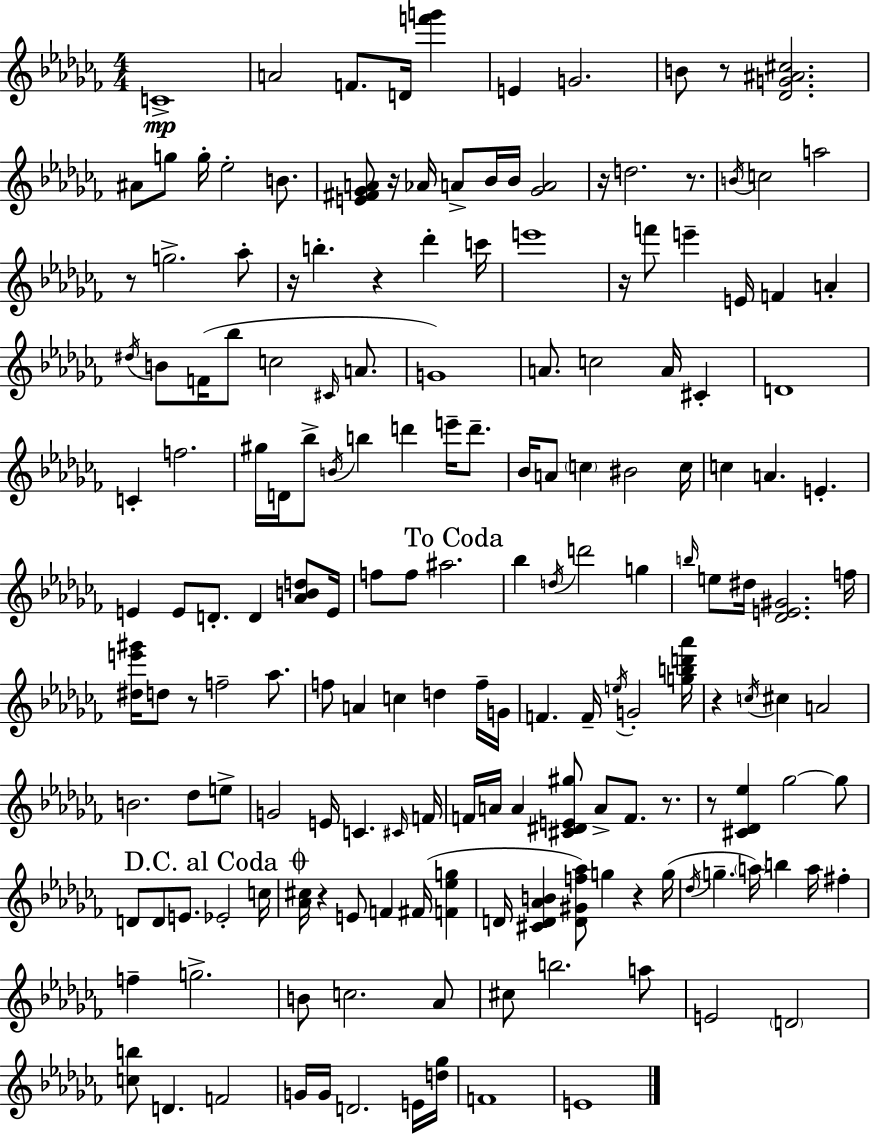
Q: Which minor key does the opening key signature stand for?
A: Ab minor